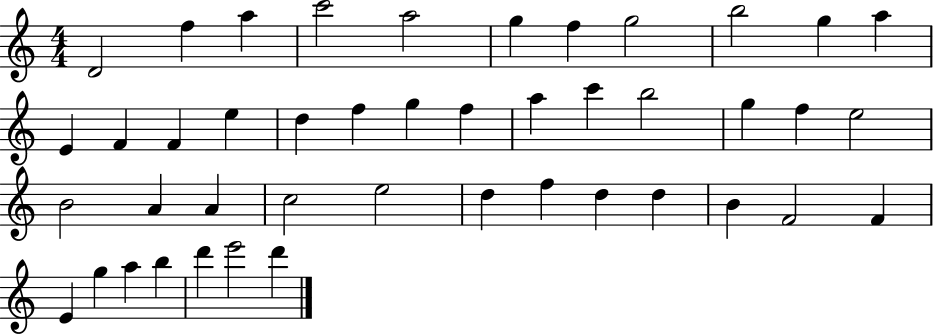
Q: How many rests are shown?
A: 0